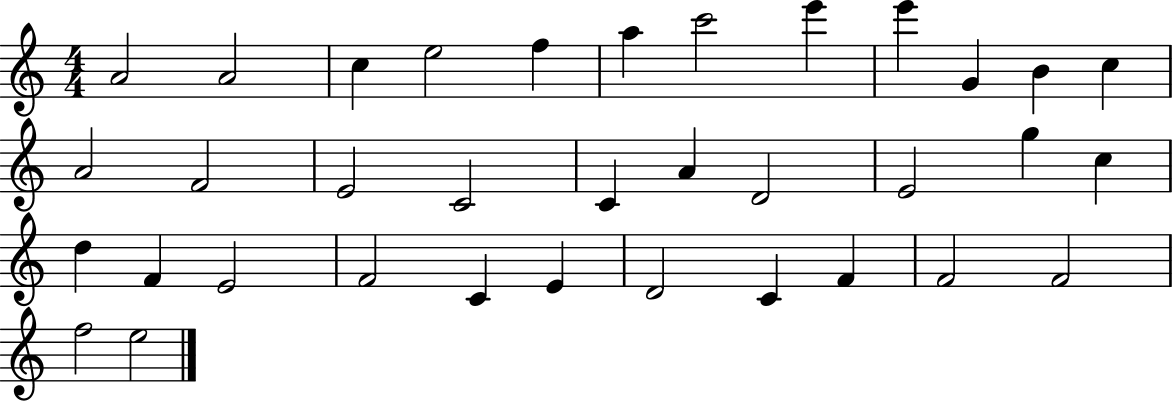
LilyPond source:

{
  \clef treble
  \numericTimeSignature
  \time 4/4
  \key c \major
  a'2 a'2 | c''4 e''2 f''4 | a''4 c'''2 e'''4 | e'''4 g'4 b'4 c''4 | \break a'2 f'2 | e'2 c'2 | c'4 a'4 d'2 | e'2 g''4 c''4 | \break d''4 f'4 e'2 | f'2 c'4 e'4 | d'2 c'4 f'4 | f'2 f'2 | \break f''2 e''2 | \bar "|."
}